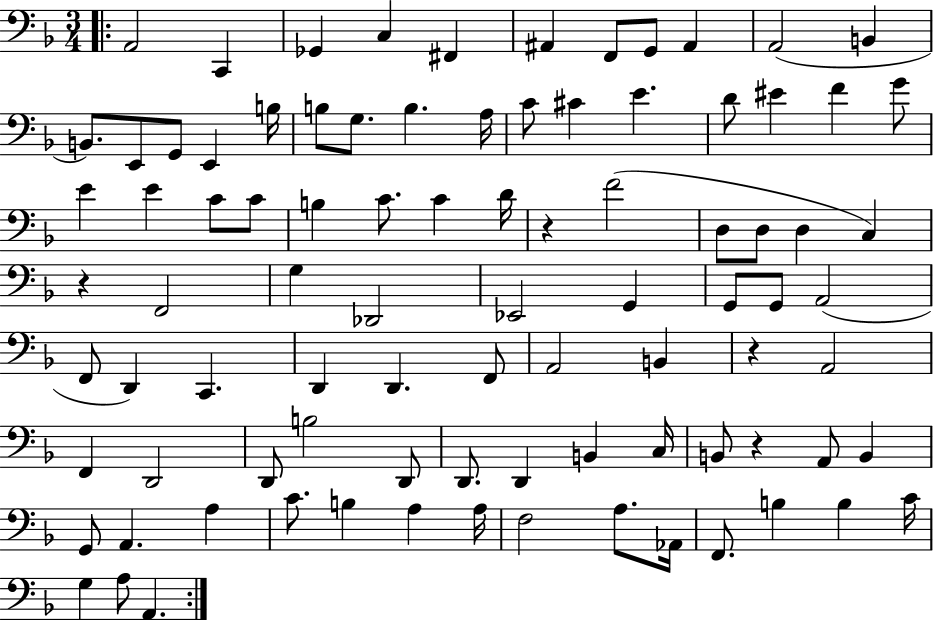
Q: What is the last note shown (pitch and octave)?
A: A2